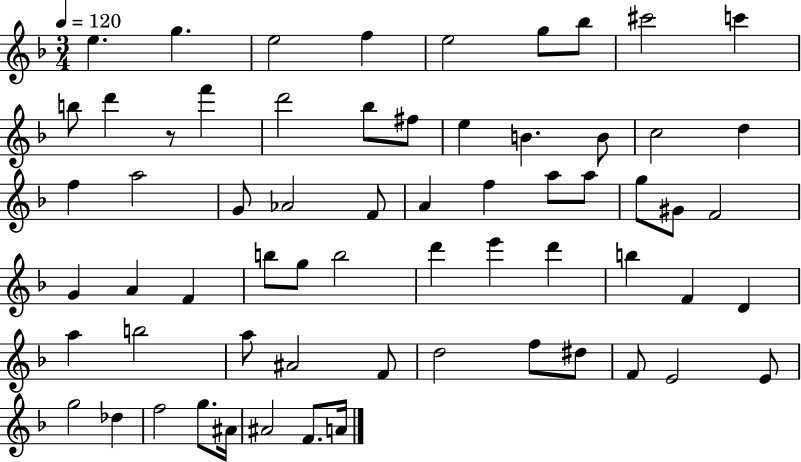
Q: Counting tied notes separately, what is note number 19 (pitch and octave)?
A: C5